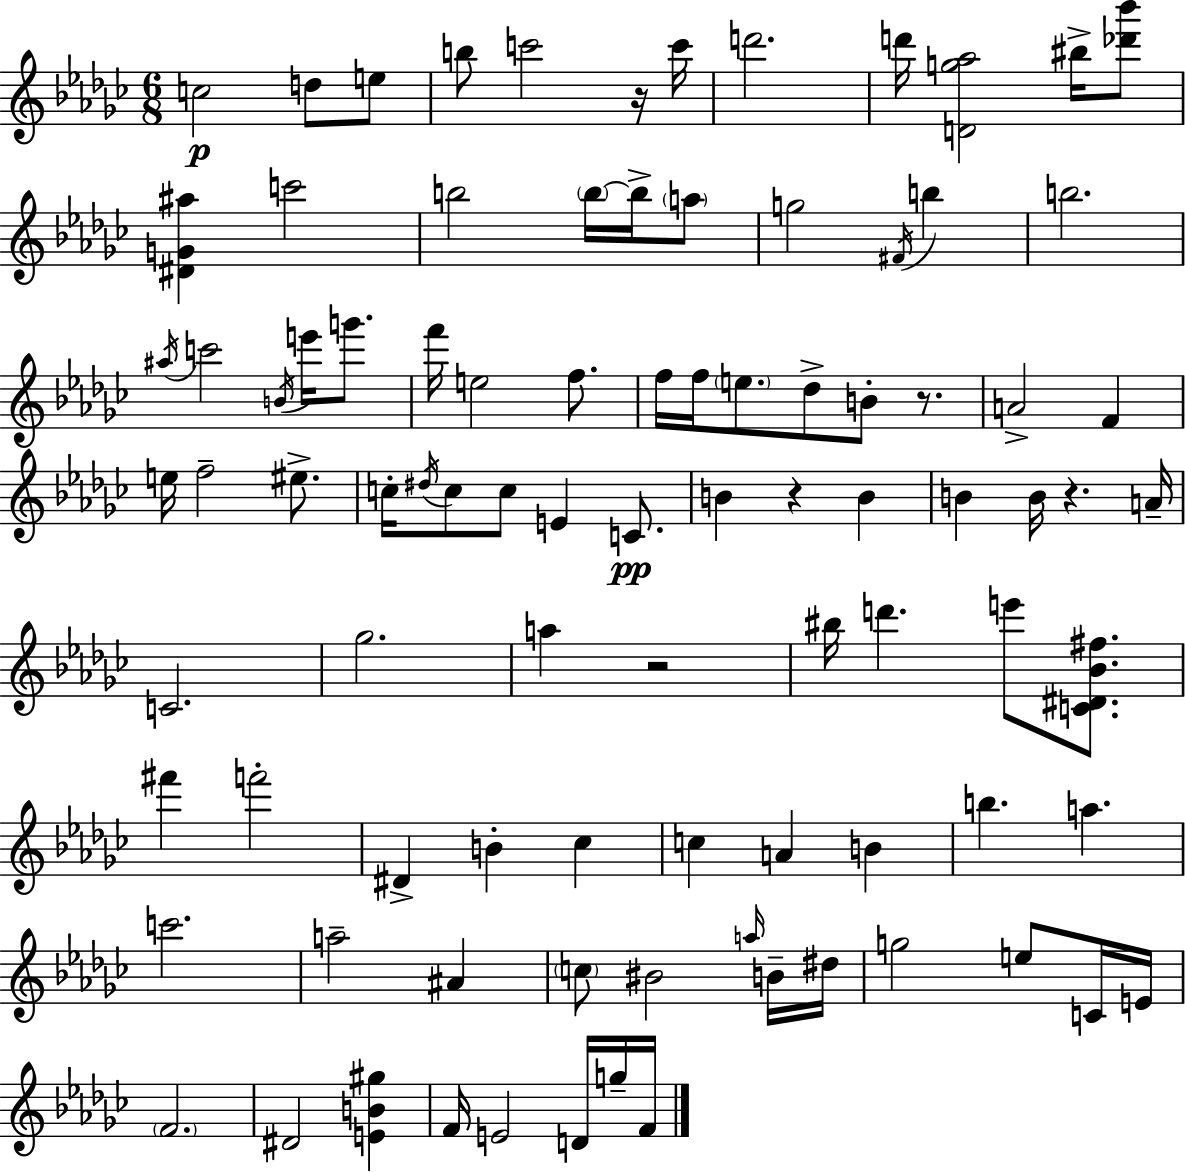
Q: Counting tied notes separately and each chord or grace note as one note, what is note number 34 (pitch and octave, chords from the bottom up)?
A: B4